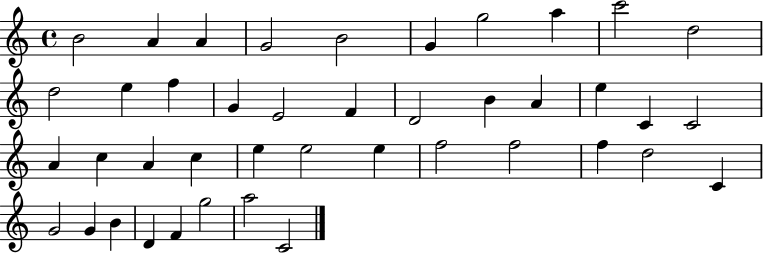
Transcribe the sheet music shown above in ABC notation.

X:1
T:
M:C
L:1/8
K:C
B4 A2 A2 | G4 B4 | G2 g4 a2 | c'4 d4 |
d4 e2 f2 | G2 E4 F2 | D4 B2 A2 | e2 C2 C4 |
A2 c2 A2 c2 | e2 e4 e2 | f4 f4 | f2 d4 C2 |
G4 G2 B2 | D2 F2 g4 | a4 C4 |]